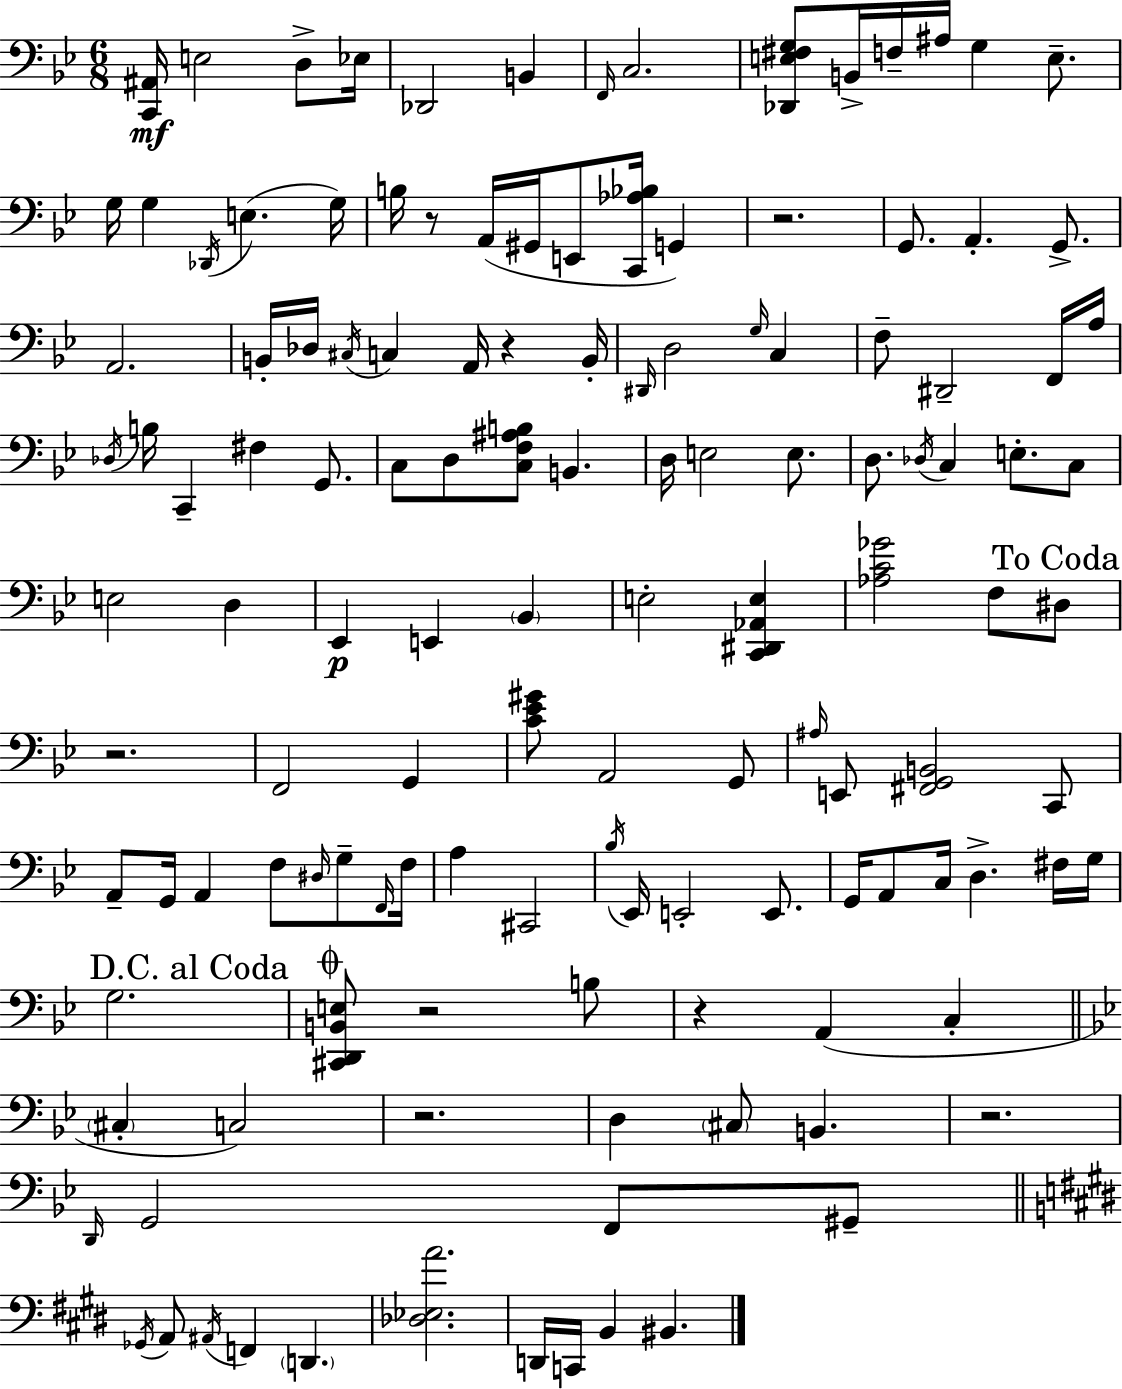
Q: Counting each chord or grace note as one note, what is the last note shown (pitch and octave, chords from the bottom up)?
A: B#2